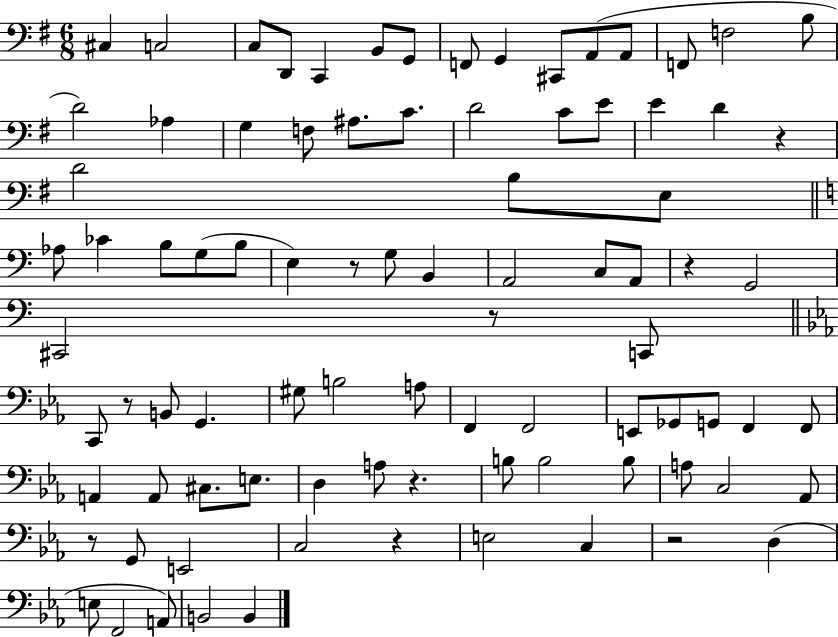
{
  \clef bass
  \numericTimeSignature
  \time 6/8
  \key g \major
  cis4 c2 | c8 d,8 c,4 b,8 g,8 | f,8 g,4 cis,8 a,8( a,8 | f,8 f2 b8 | \break d'2) aes4 | g4 f8 ais8. c'8. | d'2 c'8 e'8 | e'4 d'4 r4 | \break d'2 b8 e8 | \bar "||" \break \key c \major aes8 ces'4 b8 g8( b8 | e4) r8 g8 b,4 | a,2 c8 a,8 | r4 g,2 | \break cis,2 r8 c,8 | \bar "||" \break \key ees \major c,8 r8 b,8 g,4. | gis8 b2 a8 | f,4 f,2 | e,8 ges,8 g,8 f,4 f,8 | \break a,4 a,8 cis8. e8. | d4 a8 r4. | b8 b2 b8 | a8 c2 aes,8 | \break r8 g,8 e,2 | c2 r4 | e2 c4 | r2 d4( | \break e8 f,2 a,8) | b,2 b,4 | \bar "|."
}